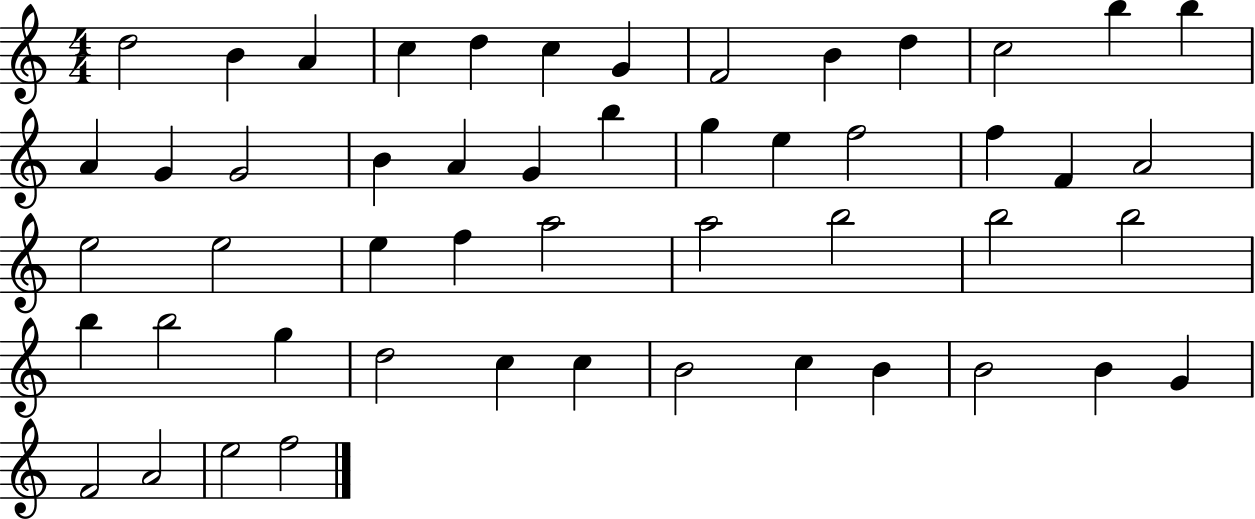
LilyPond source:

{
  \clef treble
  \numericTimeSignature
  \time 4/4
  \key c \major
  d''2 b'4 a'4 | c''4 d''4 c''4 g'4 | f'2 b'4 d''4 | c''2 b''4 b''4 | \break a'4 g'4 g'2 | b'4 a'4 g'4 b''4 | g''4 e''4 f''2 | f''4 f'4 a'2 | \break e''2 e''2 | e''4 f''4 a''2 | a''2 b''2 | b''2 b''2 | \break b''4 b''2 g''4 | d''2 c''4 c''4 | b'2 c''4 b'4 | b'2 b'4 g'4 | \break f'2 a'2 | e''2 f''2 | \bar "|."
}